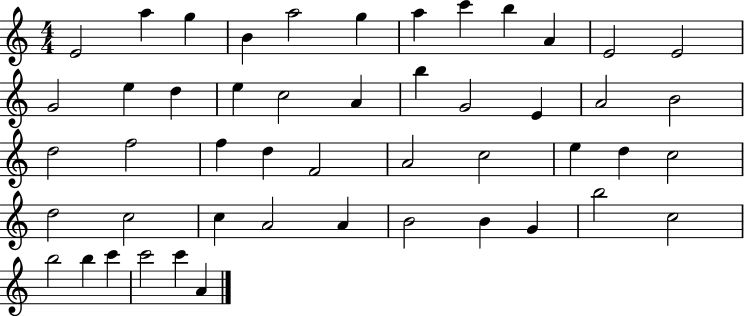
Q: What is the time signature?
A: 4/4